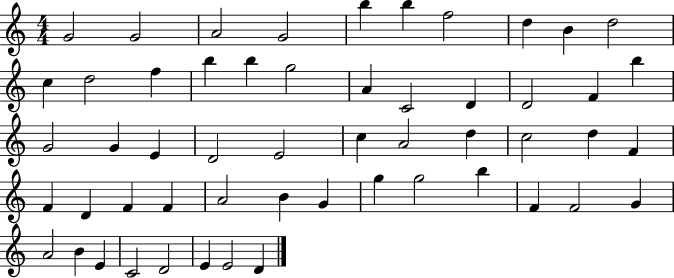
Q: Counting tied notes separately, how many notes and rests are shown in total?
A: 54